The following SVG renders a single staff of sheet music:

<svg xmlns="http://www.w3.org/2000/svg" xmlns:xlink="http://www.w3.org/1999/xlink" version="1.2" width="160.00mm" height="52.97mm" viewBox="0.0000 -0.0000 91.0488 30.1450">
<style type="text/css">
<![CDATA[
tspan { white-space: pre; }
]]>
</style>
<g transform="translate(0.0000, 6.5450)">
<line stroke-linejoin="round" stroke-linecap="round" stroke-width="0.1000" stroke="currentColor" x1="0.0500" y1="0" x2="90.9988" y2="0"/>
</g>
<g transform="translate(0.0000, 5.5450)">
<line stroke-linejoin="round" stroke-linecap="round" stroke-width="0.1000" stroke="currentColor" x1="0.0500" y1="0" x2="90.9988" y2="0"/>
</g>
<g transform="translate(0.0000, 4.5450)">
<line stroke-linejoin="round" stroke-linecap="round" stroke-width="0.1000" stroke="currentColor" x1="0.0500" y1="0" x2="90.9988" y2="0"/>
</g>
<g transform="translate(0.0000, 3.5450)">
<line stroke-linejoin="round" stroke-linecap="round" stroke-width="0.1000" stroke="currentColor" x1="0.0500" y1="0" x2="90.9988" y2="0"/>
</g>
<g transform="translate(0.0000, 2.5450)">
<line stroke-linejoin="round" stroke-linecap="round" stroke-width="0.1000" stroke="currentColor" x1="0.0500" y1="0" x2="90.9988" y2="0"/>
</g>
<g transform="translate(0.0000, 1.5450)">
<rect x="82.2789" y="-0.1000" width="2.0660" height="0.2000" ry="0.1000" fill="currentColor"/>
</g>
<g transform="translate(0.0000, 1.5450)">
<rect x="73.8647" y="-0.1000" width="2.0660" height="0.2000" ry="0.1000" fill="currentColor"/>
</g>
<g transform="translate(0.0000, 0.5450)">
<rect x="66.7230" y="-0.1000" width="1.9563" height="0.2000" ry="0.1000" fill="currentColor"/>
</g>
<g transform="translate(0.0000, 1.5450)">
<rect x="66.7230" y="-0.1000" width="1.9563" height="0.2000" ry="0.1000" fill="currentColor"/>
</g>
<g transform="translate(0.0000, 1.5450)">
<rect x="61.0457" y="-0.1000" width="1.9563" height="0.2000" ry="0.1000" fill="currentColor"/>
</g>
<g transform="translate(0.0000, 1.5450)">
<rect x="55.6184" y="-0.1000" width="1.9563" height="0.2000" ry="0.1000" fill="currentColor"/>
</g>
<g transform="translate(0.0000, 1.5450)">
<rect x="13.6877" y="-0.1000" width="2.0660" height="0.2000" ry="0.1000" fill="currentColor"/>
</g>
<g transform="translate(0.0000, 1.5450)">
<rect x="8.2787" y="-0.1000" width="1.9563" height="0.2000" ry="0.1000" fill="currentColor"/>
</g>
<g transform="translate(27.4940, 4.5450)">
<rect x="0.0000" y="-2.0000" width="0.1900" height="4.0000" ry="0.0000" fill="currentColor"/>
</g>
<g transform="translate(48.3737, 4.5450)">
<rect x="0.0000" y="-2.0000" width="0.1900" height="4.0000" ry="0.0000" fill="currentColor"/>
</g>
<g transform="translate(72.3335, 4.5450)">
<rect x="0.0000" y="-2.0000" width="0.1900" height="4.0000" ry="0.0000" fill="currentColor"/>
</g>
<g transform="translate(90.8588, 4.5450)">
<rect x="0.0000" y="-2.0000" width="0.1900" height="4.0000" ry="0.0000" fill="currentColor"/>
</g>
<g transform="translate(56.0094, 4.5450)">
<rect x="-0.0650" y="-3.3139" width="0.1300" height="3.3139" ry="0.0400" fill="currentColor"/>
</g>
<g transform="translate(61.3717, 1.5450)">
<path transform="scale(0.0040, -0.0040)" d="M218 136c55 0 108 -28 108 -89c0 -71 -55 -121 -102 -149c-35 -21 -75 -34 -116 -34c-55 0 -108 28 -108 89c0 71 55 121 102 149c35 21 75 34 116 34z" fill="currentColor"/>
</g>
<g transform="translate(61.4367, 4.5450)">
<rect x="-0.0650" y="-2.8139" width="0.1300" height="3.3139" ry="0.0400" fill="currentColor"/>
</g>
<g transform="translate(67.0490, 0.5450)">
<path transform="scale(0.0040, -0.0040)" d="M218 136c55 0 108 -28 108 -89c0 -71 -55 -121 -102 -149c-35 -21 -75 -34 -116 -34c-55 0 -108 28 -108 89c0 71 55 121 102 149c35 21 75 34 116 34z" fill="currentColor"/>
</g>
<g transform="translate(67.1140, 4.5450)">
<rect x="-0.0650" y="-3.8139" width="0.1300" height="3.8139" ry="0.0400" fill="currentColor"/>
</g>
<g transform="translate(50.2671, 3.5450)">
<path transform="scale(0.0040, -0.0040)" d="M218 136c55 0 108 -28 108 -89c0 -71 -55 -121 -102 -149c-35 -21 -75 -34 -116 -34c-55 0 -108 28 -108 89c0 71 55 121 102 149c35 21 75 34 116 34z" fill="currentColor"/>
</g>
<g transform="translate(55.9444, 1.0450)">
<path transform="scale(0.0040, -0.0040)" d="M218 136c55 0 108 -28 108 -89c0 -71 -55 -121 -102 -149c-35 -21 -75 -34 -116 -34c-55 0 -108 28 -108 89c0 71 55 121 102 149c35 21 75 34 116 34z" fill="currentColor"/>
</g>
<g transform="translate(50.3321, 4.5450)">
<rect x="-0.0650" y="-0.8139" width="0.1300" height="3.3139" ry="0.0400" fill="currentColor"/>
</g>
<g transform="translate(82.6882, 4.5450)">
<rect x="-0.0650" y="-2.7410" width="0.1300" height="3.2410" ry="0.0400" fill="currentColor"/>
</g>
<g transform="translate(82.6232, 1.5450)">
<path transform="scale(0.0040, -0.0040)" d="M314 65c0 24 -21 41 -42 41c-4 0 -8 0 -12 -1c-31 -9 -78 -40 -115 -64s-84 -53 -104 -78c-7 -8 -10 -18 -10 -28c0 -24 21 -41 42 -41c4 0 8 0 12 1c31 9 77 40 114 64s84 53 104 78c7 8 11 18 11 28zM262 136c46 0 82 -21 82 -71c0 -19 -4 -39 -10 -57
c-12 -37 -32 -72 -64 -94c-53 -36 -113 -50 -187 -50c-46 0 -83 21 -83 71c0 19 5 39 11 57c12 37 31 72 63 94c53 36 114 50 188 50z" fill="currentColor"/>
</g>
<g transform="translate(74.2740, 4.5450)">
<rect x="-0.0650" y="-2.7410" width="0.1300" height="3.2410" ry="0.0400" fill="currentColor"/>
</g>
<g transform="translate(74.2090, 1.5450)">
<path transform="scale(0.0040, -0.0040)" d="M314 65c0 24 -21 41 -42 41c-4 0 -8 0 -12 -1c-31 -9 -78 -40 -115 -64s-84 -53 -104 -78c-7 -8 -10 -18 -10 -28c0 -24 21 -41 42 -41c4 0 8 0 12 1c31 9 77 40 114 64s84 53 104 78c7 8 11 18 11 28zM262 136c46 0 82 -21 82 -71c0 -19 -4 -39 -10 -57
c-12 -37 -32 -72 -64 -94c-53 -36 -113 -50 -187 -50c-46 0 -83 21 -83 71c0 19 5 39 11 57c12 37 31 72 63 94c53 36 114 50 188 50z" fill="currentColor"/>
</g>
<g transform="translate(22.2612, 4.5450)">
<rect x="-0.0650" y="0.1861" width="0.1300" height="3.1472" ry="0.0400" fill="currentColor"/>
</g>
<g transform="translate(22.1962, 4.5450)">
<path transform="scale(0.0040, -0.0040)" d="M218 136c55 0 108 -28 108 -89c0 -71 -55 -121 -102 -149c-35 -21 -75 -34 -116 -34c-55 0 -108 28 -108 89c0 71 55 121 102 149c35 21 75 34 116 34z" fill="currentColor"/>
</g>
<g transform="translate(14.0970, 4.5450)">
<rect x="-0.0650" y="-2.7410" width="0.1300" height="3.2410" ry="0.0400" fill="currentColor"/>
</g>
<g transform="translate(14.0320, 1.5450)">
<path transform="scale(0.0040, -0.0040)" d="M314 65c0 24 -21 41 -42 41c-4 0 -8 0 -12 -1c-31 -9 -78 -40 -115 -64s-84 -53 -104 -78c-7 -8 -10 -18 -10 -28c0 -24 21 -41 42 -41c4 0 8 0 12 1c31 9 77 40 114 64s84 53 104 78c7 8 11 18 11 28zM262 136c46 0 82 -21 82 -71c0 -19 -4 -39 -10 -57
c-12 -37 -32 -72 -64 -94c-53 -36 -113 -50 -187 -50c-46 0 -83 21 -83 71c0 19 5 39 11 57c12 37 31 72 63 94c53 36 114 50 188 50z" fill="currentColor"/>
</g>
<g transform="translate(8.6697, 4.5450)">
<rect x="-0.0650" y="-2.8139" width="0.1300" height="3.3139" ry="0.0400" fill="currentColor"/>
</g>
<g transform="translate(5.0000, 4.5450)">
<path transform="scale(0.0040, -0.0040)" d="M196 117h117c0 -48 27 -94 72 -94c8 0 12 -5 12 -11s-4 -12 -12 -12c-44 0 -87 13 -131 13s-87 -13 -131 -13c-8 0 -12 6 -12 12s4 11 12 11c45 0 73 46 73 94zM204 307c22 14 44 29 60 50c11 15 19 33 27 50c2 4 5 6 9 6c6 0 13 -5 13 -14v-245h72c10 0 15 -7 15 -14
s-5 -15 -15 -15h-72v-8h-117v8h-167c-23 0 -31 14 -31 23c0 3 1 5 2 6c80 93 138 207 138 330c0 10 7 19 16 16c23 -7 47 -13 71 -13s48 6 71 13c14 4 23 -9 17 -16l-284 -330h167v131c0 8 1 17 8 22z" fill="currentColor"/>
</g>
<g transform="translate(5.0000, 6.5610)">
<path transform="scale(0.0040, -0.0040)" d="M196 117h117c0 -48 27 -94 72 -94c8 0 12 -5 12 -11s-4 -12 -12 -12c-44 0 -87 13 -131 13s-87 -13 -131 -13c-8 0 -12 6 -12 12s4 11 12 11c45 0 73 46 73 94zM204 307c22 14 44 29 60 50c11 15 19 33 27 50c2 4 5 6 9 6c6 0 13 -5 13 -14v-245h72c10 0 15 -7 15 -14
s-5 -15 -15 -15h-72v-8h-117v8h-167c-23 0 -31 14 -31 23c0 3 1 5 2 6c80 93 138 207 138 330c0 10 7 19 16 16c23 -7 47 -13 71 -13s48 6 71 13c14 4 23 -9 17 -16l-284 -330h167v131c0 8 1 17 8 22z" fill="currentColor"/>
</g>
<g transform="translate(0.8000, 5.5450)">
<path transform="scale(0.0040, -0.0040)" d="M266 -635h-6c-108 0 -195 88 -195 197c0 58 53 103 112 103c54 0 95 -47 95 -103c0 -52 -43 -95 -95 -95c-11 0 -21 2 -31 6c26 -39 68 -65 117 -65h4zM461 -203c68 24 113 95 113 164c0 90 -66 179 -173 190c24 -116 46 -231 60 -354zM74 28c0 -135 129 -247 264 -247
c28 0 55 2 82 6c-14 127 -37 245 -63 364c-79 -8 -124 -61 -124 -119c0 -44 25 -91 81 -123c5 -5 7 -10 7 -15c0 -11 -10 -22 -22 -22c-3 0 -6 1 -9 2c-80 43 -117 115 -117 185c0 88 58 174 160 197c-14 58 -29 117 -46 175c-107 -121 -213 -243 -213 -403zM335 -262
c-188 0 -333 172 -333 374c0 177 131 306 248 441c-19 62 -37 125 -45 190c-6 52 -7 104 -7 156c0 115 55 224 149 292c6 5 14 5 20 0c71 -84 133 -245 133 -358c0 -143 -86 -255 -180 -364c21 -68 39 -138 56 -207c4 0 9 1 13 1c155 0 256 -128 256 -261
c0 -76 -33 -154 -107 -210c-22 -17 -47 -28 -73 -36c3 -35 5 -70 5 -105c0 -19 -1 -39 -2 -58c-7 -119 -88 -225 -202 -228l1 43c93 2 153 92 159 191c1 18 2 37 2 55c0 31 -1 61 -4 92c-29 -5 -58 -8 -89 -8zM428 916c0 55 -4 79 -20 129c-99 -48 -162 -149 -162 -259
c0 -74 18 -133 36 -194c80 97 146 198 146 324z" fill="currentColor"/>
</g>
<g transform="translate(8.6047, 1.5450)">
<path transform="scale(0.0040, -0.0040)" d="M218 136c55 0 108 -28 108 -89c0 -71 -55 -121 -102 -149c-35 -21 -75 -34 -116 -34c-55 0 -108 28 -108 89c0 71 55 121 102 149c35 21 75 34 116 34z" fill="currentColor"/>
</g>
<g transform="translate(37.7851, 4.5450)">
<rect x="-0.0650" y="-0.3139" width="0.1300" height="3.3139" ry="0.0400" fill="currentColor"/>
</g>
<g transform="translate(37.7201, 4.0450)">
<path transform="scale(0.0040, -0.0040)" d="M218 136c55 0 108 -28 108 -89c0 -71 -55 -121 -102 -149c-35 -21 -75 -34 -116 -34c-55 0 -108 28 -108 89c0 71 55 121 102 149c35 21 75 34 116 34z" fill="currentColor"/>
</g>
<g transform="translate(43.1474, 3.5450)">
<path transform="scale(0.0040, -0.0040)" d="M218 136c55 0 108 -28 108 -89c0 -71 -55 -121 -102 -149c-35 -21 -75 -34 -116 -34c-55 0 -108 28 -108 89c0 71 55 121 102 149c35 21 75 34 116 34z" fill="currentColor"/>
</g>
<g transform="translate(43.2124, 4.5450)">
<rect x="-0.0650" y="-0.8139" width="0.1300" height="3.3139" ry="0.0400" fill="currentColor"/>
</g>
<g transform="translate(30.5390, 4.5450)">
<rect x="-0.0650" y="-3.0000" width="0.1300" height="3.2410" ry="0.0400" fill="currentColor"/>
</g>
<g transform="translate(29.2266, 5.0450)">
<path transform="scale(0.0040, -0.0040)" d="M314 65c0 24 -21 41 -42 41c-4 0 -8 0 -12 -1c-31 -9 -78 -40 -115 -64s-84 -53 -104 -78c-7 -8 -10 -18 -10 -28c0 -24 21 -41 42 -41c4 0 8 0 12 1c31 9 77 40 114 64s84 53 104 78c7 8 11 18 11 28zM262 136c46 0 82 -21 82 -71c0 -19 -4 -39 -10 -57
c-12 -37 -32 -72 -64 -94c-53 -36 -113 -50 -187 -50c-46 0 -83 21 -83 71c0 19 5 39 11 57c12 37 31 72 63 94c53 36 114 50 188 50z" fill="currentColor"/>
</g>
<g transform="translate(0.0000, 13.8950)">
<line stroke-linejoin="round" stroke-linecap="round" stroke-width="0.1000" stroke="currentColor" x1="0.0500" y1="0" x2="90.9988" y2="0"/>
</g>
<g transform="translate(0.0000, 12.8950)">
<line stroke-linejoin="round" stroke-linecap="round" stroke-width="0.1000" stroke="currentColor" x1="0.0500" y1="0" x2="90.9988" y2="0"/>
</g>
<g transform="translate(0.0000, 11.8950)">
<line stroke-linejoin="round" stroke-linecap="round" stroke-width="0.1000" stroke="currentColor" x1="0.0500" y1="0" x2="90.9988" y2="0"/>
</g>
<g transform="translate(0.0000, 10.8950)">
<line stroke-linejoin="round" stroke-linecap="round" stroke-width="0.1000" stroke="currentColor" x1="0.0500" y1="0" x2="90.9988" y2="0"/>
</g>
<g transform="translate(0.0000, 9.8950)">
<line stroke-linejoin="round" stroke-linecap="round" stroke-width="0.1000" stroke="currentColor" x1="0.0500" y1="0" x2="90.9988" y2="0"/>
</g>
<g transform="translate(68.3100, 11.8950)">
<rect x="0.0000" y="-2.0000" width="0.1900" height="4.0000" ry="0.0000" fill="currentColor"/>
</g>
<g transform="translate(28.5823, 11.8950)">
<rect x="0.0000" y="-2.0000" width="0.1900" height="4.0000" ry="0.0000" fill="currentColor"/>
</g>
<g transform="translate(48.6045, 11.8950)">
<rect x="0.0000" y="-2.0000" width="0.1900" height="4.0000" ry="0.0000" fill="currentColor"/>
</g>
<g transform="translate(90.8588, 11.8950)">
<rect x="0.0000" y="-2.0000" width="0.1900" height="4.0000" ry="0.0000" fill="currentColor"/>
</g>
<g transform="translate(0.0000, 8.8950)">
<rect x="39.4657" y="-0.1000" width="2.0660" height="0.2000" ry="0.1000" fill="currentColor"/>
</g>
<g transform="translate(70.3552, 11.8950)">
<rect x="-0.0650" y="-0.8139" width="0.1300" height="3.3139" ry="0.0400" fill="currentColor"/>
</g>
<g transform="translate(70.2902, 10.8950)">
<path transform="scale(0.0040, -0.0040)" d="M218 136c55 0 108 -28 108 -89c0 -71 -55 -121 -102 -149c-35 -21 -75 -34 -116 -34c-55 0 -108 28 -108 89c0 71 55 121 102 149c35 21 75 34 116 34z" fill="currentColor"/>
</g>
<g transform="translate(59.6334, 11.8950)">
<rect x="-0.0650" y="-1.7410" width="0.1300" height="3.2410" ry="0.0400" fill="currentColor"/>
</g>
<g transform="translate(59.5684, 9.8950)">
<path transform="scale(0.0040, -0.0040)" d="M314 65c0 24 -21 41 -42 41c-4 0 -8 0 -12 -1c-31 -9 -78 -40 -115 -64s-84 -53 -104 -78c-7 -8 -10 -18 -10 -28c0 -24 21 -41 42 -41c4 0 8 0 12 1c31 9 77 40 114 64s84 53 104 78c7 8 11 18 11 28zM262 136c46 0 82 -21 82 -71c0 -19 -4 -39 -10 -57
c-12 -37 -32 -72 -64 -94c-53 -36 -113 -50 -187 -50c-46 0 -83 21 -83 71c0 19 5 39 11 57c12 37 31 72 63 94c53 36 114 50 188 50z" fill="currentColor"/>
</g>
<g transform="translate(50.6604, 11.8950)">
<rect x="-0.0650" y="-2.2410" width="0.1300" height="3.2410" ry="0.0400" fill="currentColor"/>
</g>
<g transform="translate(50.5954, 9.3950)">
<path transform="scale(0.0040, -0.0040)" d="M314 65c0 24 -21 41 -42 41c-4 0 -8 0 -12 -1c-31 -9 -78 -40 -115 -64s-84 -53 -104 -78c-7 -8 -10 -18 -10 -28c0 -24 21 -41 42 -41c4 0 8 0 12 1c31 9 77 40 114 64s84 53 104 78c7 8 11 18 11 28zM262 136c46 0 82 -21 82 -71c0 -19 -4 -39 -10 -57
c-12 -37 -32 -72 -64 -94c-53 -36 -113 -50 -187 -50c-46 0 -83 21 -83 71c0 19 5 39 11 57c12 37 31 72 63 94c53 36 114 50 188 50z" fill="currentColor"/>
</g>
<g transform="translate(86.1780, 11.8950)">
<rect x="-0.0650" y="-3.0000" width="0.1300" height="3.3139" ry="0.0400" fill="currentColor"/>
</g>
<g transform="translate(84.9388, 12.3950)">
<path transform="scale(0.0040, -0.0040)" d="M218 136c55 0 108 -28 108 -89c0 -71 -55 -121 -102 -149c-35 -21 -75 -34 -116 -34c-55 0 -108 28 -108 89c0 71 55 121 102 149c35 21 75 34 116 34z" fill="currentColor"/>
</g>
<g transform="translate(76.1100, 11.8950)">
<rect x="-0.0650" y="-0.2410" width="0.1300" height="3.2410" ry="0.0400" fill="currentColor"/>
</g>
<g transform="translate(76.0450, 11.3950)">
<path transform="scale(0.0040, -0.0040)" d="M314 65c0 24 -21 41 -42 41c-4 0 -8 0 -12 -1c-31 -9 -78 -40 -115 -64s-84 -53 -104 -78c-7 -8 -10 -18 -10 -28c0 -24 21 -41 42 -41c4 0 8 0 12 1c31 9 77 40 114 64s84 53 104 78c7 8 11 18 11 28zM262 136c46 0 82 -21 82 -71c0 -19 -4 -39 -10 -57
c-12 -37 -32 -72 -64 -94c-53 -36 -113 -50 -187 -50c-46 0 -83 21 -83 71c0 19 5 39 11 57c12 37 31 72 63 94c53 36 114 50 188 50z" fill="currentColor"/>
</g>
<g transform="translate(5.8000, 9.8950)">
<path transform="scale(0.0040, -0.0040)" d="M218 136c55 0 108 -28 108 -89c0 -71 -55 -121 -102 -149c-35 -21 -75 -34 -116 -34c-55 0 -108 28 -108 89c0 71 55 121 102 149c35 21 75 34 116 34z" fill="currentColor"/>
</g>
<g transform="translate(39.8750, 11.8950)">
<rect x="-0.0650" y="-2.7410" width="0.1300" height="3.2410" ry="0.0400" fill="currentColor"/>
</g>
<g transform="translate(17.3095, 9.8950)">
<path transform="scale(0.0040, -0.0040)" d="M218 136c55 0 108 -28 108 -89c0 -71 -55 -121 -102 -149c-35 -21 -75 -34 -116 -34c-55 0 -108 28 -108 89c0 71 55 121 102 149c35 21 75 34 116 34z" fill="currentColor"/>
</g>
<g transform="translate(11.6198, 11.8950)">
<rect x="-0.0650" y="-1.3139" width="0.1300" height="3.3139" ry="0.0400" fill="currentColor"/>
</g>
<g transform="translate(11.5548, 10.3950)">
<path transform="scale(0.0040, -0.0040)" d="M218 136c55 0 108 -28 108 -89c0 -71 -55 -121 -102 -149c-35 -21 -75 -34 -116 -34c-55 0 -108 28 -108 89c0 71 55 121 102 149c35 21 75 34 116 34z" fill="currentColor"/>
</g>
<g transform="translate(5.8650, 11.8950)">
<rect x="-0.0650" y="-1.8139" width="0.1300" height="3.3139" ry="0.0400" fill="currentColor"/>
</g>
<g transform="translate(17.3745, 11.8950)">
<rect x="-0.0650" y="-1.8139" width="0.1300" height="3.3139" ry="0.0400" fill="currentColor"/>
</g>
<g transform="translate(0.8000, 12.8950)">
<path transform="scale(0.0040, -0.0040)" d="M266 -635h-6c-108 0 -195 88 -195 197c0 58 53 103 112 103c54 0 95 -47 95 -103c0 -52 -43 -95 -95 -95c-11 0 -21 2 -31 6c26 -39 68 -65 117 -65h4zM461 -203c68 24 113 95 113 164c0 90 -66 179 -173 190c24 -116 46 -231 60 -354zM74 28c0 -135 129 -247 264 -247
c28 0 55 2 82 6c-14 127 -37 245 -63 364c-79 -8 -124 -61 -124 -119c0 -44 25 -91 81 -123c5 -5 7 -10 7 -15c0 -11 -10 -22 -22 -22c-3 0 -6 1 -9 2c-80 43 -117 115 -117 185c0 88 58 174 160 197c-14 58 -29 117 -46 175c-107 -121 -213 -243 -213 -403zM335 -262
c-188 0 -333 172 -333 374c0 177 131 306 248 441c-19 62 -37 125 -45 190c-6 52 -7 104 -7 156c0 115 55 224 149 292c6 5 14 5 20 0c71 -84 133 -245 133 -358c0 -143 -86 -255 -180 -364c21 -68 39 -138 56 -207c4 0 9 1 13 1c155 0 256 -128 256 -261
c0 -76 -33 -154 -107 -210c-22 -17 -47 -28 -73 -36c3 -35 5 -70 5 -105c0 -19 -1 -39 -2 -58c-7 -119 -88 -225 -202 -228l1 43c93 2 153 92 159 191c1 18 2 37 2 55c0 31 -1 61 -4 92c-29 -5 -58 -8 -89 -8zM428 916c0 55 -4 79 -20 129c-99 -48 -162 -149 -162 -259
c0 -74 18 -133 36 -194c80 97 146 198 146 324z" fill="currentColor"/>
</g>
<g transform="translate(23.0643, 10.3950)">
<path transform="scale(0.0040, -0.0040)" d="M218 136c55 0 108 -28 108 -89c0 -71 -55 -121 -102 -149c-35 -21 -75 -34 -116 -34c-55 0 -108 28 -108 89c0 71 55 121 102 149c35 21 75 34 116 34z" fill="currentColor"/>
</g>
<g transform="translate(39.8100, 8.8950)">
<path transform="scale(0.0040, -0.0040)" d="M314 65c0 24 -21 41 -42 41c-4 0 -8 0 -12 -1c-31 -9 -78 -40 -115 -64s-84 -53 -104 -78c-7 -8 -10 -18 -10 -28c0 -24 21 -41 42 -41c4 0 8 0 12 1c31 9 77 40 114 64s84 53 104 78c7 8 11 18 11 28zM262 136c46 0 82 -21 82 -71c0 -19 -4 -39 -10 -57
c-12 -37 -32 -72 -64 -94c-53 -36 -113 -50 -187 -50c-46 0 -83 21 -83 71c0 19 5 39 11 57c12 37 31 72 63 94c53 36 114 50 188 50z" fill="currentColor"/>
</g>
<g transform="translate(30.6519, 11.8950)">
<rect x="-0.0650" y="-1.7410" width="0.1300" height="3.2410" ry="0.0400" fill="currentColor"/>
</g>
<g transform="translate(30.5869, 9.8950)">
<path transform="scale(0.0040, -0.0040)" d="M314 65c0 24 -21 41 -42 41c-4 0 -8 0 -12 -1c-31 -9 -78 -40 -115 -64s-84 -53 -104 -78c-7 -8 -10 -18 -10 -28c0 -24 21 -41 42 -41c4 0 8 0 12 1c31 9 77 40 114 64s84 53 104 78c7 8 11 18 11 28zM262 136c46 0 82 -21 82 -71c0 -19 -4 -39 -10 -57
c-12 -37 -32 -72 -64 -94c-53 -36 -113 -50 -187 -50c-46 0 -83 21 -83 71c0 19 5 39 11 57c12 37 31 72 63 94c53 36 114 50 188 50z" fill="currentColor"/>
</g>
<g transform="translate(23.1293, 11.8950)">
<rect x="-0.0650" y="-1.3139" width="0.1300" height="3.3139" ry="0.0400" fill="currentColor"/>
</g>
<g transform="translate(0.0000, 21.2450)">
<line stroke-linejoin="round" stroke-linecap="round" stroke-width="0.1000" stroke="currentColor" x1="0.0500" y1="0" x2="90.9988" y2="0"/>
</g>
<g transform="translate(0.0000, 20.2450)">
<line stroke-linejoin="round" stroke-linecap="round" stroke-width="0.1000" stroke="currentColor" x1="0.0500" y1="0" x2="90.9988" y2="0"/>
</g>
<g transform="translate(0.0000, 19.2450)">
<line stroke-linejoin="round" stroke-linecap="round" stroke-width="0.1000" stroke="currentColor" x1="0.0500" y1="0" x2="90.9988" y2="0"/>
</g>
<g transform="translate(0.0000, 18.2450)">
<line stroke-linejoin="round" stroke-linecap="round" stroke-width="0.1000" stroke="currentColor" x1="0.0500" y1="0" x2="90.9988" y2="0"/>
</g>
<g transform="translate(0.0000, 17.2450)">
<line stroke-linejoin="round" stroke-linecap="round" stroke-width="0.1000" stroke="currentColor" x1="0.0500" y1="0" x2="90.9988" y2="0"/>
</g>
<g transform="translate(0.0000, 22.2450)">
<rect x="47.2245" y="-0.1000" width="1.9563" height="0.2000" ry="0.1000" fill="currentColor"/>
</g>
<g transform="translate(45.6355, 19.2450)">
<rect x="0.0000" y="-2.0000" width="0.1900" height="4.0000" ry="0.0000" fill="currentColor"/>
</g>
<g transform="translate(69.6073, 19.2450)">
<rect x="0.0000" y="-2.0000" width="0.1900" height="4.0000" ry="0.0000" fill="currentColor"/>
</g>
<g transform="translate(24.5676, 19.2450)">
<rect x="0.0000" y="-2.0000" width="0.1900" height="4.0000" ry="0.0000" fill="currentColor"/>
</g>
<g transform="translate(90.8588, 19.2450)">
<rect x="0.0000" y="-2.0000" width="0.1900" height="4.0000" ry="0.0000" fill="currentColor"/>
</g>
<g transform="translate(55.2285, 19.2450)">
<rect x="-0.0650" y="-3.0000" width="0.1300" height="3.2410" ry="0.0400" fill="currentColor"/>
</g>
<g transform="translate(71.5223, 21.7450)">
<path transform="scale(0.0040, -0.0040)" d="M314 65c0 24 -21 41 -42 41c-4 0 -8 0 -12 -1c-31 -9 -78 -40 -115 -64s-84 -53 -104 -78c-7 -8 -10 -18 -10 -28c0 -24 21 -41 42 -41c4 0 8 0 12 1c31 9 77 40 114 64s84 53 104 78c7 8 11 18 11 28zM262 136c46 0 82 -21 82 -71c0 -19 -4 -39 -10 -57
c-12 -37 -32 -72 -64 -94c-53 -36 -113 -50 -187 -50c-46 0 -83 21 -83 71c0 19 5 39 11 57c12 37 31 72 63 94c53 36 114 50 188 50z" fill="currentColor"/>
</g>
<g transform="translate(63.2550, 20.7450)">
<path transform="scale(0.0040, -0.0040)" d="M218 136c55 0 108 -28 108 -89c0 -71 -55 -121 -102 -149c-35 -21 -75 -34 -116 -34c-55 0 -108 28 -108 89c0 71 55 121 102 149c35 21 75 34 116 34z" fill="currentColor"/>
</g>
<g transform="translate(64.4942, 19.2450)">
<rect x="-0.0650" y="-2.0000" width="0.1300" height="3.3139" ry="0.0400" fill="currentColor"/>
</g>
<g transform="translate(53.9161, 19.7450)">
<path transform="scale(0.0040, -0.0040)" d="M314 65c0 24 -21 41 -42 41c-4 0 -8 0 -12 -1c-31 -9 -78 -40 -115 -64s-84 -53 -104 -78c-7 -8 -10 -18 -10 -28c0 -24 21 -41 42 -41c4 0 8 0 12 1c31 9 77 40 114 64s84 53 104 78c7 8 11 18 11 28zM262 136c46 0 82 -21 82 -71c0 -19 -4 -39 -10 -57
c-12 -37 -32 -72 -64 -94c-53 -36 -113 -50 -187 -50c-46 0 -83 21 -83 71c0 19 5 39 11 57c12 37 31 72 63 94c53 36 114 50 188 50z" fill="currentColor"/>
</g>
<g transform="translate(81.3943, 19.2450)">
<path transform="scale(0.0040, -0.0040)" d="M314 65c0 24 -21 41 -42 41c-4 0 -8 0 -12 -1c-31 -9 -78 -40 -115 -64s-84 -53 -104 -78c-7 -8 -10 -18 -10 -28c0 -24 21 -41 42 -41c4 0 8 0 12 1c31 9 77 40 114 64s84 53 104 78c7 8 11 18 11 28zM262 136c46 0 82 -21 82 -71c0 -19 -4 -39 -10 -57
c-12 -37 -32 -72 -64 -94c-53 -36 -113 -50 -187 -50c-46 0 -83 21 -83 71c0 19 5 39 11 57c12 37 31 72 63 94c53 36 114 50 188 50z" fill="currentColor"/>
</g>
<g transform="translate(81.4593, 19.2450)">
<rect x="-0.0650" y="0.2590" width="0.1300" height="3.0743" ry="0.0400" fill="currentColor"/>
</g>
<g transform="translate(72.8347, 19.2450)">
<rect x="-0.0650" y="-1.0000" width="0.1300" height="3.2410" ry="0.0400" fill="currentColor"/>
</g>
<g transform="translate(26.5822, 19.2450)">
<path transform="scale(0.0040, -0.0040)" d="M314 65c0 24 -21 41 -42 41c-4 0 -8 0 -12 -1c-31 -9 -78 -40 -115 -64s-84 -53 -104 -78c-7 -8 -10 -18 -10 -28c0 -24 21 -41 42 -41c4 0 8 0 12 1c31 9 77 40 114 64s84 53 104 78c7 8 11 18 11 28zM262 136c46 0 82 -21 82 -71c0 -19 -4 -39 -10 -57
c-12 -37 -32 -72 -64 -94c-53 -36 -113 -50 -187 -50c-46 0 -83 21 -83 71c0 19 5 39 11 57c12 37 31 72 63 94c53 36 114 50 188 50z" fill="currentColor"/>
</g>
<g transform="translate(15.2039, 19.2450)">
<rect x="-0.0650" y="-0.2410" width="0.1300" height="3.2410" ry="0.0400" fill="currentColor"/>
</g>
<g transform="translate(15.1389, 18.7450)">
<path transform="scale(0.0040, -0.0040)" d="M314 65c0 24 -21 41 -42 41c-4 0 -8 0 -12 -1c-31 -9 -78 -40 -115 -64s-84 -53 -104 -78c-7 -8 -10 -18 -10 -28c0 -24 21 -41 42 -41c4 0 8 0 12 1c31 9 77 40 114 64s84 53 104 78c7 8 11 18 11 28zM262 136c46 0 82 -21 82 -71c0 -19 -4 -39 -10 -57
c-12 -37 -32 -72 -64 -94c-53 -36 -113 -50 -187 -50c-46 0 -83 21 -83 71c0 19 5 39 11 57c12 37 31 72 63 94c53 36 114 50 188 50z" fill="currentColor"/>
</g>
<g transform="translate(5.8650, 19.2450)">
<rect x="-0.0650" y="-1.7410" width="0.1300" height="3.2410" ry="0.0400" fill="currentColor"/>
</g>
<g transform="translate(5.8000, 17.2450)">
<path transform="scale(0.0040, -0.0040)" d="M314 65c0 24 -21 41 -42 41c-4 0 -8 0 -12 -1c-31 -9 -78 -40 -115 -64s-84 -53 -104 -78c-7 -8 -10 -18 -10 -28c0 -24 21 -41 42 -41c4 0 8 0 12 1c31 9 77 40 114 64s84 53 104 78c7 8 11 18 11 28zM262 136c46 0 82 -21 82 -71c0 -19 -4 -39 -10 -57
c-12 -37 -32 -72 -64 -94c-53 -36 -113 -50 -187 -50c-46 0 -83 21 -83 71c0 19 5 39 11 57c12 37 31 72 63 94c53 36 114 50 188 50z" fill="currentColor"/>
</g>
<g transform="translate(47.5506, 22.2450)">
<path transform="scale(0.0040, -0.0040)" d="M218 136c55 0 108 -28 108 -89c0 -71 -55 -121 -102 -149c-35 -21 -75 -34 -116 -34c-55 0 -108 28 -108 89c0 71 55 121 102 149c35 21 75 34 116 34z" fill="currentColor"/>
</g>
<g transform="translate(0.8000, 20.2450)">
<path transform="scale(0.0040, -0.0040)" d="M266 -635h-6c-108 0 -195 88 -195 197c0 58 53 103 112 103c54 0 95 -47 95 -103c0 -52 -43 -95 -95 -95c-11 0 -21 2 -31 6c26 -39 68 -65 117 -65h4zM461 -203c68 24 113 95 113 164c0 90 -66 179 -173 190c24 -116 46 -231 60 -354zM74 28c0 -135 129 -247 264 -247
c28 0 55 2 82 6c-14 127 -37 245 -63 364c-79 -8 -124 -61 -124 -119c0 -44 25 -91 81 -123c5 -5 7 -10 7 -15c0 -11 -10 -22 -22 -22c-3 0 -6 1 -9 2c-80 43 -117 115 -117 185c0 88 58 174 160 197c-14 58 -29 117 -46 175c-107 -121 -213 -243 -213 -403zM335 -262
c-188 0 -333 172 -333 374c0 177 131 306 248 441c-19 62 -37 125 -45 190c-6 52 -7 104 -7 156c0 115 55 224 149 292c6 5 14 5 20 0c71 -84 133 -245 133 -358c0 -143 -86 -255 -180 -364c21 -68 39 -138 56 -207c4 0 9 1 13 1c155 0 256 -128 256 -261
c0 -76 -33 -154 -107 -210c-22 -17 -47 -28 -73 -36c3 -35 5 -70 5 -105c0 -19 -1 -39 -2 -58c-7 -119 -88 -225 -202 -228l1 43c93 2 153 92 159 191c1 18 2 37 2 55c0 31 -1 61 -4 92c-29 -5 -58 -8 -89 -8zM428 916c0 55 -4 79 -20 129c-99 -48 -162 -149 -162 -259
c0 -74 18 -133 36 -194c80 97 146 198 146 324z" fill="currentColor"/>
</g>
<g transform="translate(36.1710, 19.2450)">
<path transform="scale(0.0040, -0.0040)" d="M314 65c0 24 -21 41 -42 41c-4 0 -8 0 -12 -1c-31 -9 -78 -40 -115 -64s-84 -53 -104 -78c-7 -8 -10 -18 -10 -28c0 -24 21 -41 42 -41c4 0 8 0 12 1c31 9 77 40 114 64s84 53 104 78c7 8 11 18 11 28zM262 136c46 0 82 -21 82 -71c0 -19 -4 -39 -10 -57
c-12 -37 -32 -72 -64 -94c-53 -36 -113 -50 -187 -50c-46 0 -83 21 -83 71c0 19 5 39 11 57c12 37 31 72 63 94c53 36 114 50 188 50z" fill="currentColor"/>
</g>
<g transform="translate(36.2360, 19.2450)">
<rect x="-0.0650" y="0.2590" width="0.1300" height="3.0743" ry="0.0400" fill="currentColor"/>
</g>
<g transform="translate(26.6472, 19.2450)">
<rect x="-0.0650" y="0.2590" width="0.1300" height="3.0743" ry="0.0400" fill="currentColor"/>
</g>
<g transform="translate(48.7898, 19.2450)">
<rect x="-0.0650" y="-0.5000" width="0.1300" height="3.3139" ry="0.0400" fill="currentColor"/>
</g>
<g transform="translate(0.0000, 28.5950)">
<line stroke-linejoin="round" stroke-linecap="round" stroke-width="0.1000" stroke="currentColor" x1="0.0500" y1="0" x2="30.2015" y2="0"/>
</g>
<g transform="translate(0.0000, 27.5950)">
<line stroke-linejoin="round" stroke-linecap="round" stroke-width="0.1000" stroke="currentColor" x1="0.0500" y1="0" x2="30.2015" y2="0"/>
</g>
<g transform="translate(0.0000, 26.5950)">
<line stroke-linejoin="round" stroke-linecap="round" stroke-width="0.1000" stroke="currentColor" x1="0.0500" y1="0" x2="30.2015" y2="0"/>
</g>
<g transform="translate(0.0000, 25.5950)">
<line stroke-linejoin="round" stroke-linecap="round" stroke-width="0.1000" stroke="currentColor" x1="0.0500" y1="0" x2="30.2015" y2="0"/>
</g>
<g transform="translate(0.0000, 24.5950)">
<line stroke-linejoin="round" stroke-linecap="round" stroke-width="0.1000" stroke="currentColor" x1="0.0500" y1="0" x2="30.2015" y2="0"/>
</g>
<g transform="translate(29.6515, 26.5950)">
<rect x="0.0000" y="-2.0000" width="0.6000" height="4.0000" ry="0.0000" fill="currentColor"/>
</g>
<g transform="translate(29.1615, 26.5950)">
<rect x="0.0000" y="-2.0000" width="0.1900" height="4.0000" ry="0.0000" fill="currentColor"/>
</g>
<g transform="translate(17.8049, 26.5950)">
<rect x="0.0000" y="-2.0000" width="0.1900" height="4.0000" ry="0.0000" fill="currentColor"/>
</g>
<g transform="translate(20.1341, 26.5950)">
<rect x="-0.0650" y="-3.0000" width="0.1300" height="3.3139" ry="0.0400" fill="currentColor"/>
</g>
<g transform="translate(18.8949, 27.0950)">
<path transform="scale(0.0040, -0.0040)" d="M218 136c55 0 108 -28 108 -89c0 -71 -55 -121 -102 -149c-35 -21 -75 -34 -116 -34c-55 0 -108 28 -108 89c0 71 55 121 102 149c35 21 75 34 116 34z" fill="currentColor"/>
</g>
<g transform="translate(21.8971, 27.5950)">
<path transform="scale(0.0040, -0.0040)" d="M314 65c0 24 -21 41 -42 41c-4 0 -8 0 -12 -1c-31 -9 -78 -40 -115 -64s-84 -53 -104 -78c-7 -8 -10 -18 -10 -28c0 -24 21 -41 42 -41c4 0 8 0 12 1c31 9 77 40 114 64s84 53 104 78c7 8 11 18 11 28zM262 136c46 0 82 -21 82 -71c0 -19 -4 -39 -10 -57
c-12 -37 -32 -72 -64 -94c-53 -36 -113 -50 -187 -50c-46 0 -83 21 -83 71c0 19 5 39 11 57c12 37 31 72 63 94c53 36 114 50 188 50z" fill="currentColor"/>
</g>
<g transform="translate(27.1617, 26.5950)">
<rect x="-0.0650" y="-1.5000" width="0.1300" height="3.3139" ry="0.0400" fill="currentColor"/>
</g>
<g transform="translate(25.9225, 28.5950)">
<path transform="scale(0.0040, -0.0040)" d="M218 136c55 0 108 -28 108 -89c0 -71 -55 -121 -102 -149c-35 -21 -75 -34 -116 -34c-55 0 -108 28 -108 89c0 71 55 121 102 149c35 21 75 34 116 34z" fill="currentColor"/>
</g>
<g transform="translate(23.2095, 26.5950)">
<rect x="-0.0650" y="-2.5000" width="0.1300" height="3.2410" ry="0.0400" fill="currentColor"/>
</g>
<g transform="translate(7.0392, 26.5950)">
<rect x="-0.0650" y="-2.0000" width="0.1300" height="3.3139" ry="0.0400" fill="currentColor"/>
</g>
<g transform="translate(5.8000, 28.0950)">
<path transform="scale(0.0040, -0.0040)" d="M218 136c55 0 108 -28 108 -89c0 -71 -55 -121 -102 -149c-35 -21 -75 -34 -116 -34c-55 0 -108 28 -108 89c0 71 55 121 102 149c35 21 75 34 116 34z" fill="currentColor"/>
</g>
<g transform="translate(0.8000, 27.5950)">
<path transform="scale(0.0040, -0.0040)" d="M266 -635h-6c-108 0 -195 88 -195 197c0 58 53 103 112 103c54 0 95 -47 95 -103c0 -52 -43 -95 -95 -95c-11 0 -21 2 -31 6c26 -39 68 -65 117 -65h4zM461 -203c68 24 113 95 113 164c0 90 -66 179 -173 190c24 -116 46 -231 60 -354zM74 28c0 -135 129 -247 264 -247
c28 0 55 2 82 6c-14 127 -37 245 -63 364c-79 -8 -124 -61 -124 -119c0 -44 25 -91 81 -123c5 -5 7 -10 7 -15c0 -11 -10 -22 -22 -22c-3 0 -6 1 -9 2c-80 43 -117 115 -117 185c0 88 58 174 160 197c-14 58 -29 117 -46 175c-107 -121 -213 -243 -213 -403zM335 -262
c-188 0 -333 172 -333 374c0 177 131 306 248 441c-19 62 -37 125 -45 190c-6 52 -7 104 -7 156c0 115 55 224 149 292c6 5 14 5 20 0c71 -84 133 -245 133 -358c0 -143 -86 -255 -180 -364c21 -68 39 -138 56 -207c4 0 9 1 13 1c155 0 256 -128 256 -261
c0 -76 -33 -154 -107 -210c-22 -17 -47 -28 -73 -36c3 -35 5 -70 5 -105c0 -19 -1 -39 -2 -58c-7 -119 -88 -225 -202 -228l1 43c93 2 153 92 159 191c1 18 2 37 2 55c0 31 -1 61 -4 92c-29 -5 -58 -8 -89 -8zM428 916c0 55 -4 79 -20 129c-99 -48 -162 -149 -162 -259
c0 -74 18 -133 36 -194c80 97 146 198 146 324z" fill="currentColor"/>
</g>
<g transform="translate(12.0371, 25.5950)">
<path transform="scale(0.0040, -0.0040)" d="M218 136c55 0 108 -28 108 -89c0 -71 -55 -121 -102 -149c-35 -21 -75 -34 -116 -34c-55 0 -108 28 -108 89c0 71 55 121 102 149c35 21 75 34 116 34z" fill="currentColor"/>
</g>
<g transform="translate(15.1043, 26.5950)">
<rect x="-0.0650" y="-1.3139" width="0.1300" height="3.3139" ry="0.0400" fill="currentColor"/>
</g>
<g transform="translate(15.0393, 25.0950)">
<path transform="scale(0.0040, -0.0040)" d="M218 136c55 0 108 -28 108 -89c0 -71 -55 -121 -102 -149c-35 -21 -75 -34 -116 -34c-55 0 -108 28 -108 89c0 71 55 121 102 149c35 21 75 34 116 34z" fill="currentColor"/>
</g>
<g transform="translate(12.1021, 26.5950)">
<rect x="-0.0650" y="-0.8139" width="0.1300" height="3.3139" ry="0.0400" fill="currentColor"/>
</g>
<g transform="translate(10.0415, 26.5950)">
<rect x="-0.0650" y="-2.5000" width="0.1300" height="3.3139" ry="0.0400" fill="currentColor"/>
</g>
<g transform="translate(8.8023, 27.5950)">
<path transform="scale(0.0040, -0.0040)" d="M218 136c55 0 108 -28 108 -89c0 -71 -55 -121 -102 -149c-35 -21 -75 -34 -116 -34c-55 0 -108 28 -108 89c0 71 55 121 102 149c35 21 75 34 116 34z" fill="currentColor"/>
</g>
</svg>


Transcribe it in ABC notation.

X:1
T:
M:4/4
L:1/8
K:C
a2 a4 B2 | A4 c2 d2 | d2 b2 a2 c'2 | a4 a4 |
f2 e2 f2 e2 | f4 a4 | g4 f4 | d2 c4 A2 |
f4 c4 | B4 B4 | C2 A4 F2 | D4 B4 |
F2 G2 d2 e2 | A2 G4 E2 |]